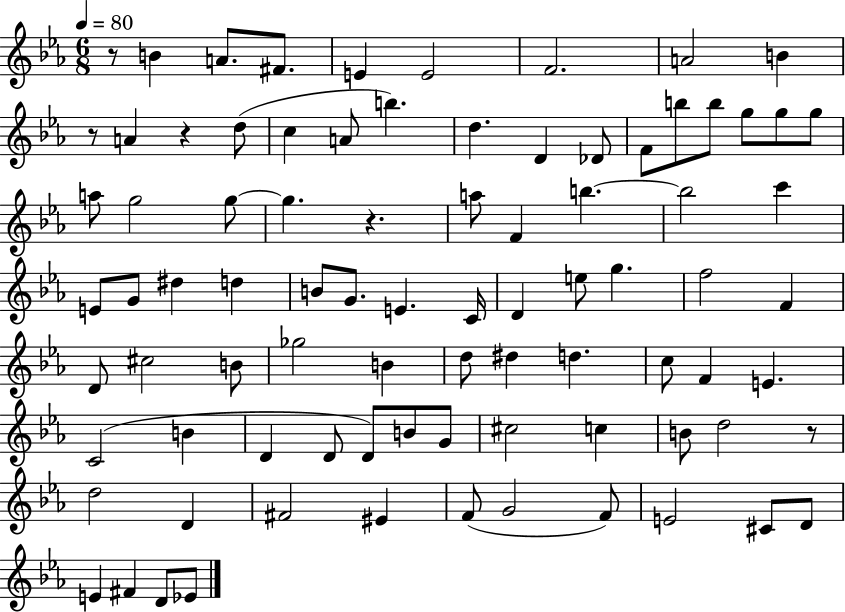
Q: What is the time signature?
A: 6/8